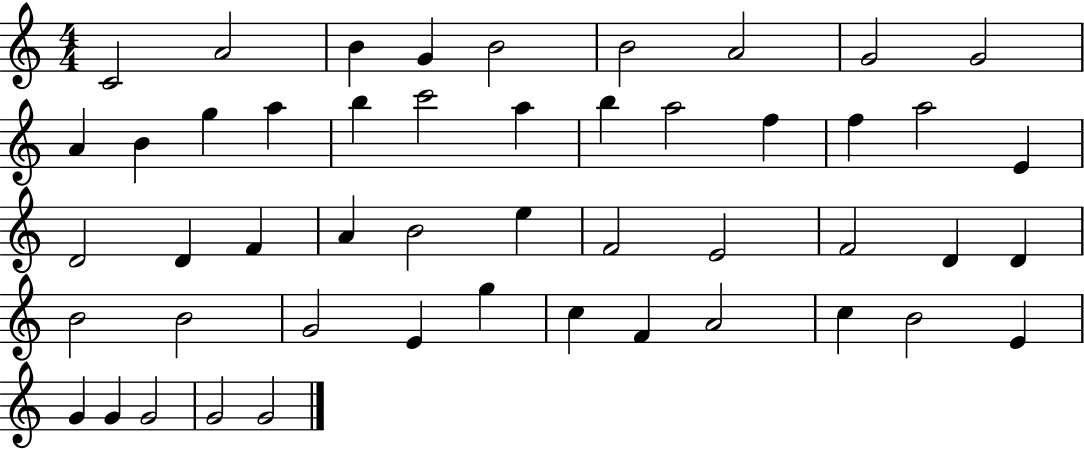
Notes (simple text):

C4/h A4/h B4/q G4/q B4/h B4/h A4/h G4/h G4/h A4/q B4/q G5/q A5/q B5/q C6/h A5/q B5/q A5/h F5/q F5/q A5/h E4/q D4/h D4/q F4/q A4/q B4/h E5/q F4/h E4/h F4/h D4/q D4/q B4/h B4/h G4/h E4/q G5/q C5/q F4/q A4/h C5/q B4/h E4/q G4/q G4/q G4/h G4/h G4/h